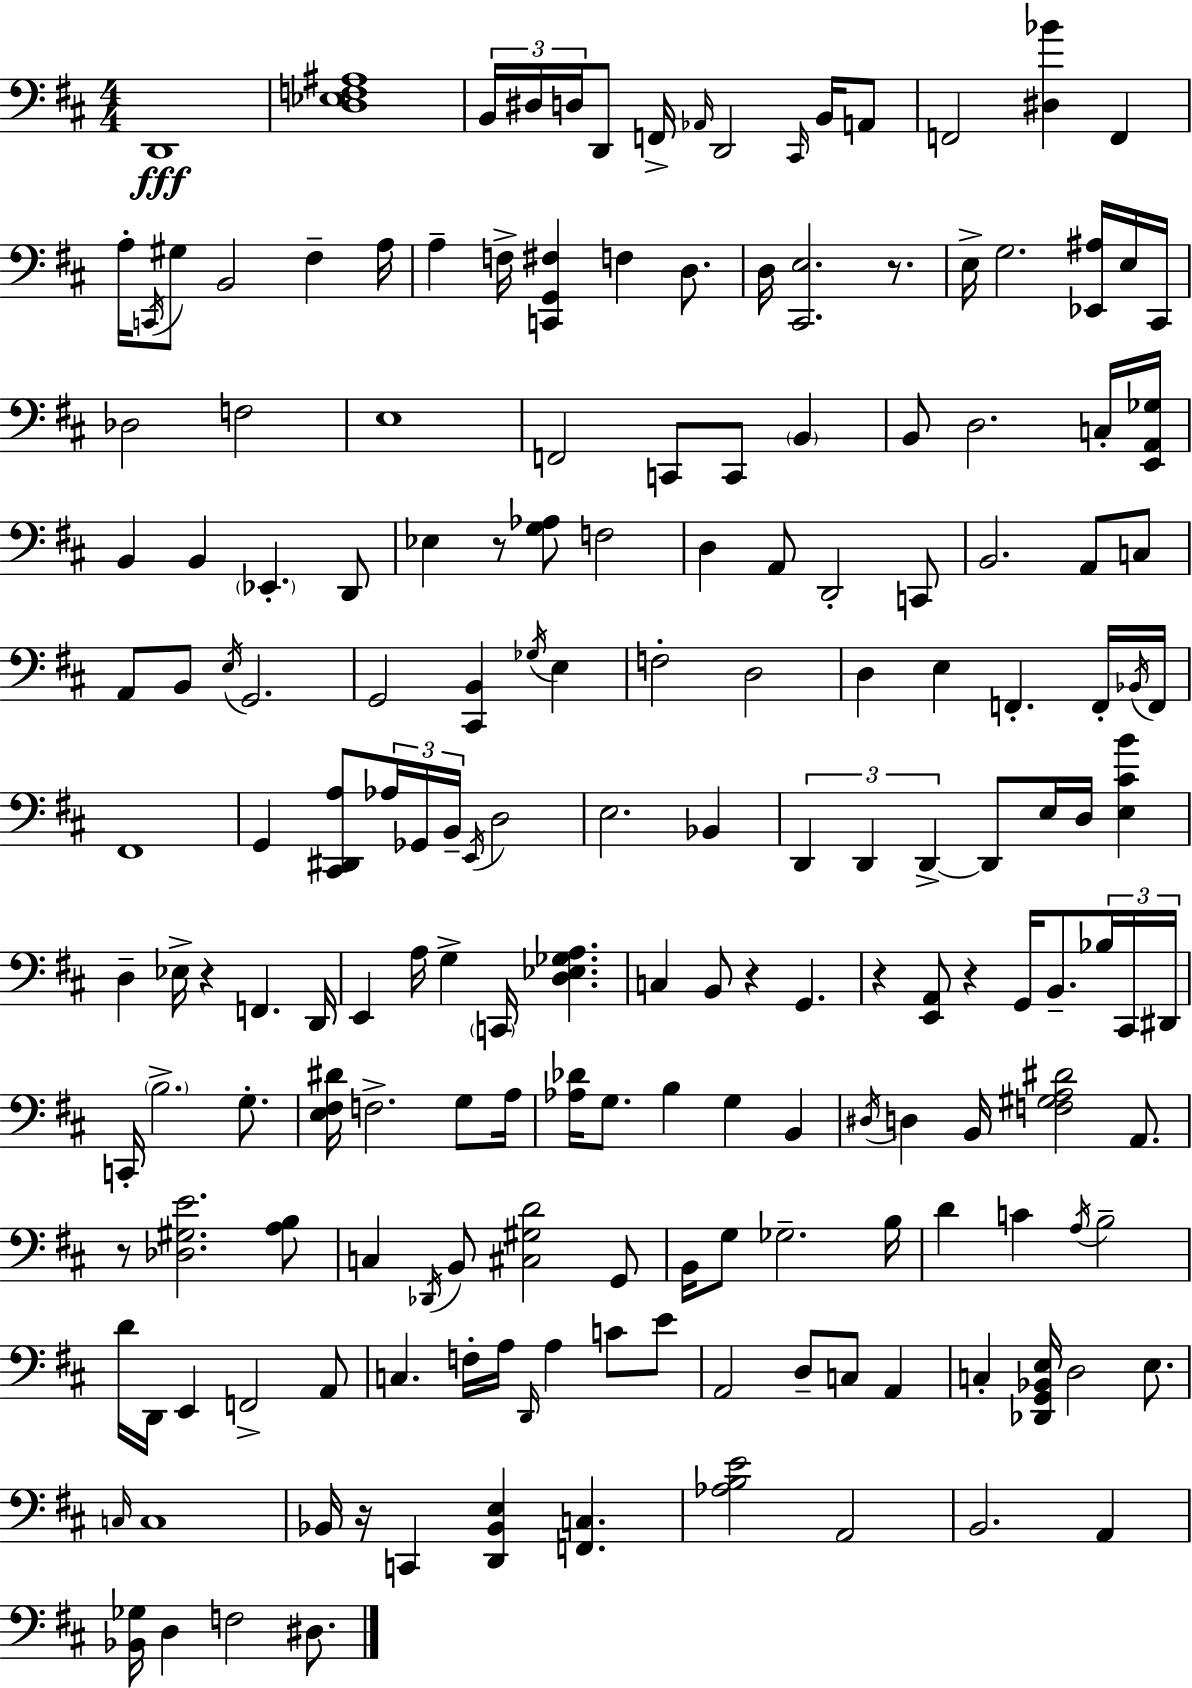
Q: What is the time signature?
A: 4/4